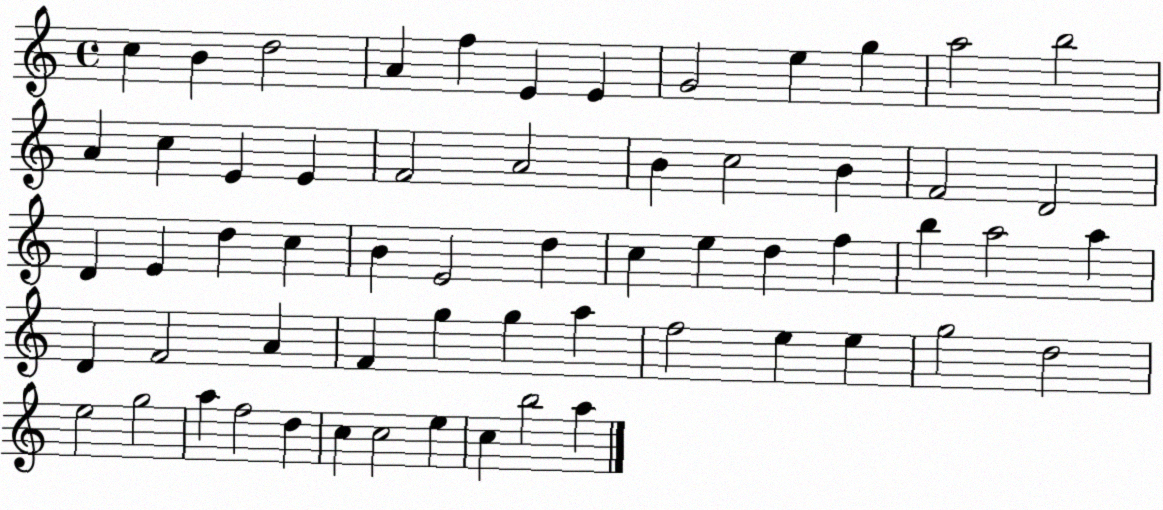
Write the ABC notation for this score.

X:1
T:
M:C
L:1/8
K:C
c2 B2 d4 | A2 f2 E2 E2 | G4 e2 g2 | a4 b4 |
A2 c2 E2 E2 | F4 A4 | B2 c4 B2 | F4 D4 |
D2 E2 d2 c2 | B2 E4 d2 | c2 e2 d2 f2 | b2 a4 a2 |
D2 F4 A2 | F2 g2 g2 a2 | f4 e2 e2 | g4 d4 |
e4 g4 | a2 f4 d2 | c2 c4 e2 | c2 b4 a2 |]